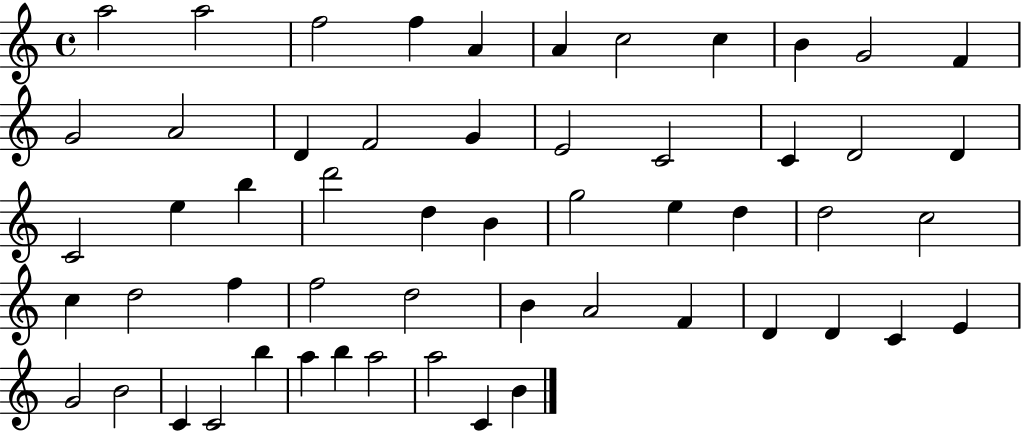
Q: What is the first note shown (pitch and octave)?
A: A5